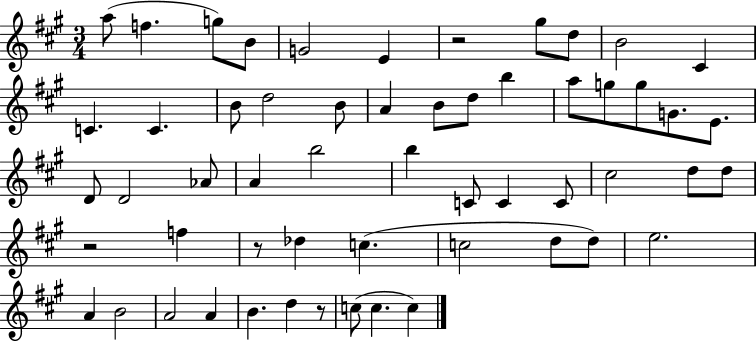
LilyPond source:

{
  \clef treble
  \numericTimeSignature
  \time 3/4
  \key a \major
  a''8( f''4. g''8) b'8 | g'2 e'4 | r2 gis''8 d''8 | b'2 cis'4 | \break c'4. c'4. | b'8 d''2 b'8 | a'4 b'8 d''8 b''4 | a''8 g''8 g''8 g'8. e'8. | \break d'8 d'2 aes'8 | a'4 b''2 | b''4 c'8 c'4 c'8 | cis''2 d''8 d''8 | \break r2 f''4 | r8 des''4 c''4.( | c''2 d''8 d''8) | e''2. | \break a'4 b'2 | a'2 a'4 | b'4. d''4 r8 | c''8( c''4. c''4) | \break \bar "|."
}